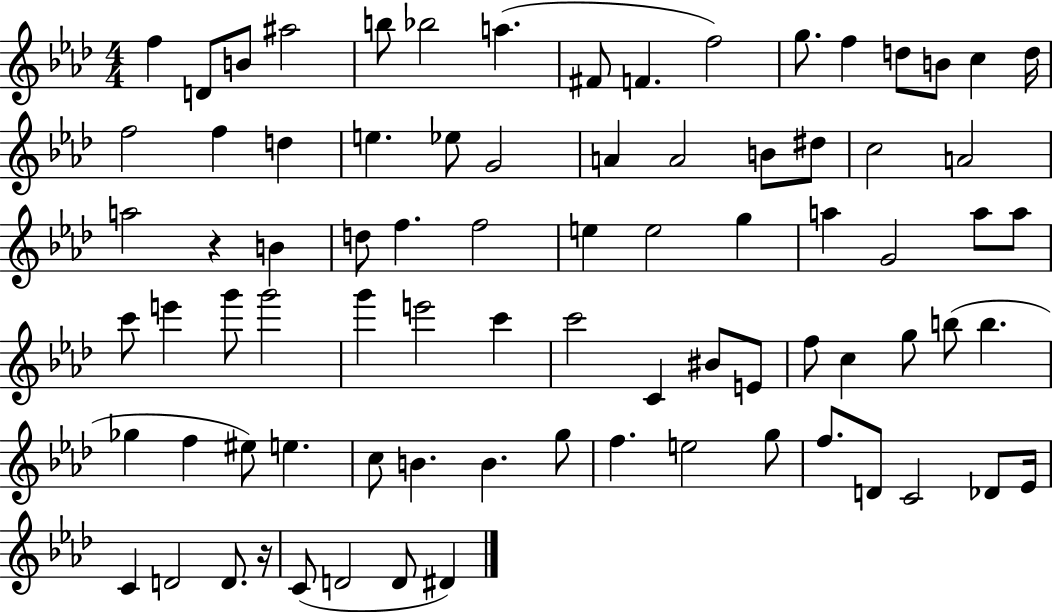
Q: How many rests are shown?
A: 2